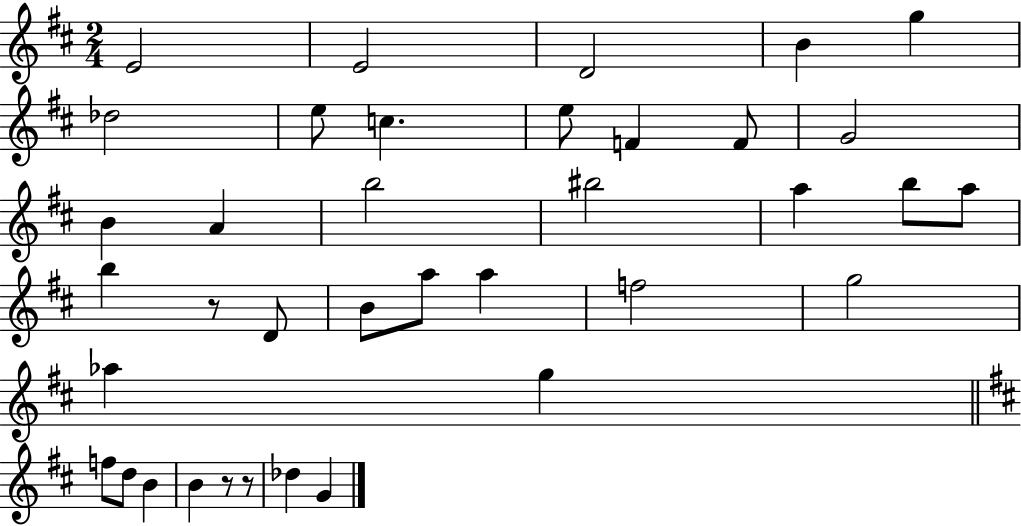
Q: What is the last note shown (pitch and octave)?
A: G4